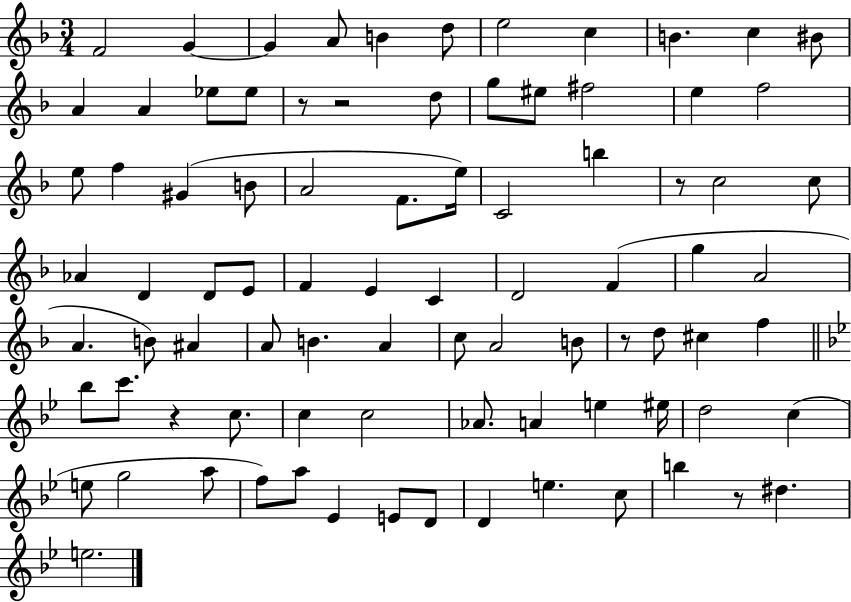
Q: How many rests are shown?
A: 6